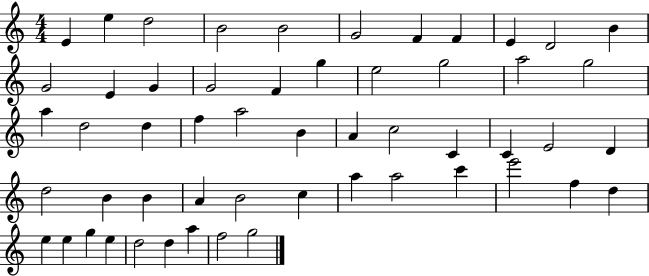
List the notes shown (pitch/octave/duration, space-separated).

E4/q E5/q D5/h B4/h B4/h G4/h F4/q F4/q E4/q D4/h B4/q G4/h E4/q G4/q G4/h F4/q G5/q E5/h G5/h A5/h G5/h A5/q D5/h D5/q F5/q A5/h B4/q A4/q C5/h C4/q C4/q E4/h D4/q D5/h B4/q B4/q A4/q B4/h C5/q A5/q A5/h C6/q E6/h F5/q D5/q E5/q E5/q G5/q E5/q D5/h D5/q A5/q F5/h G5/h